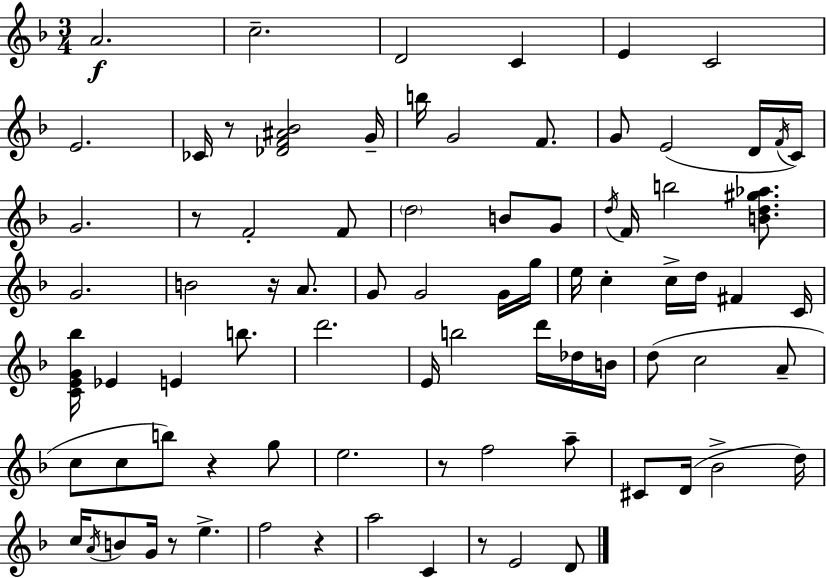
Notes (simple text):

A4/h. C5/h. D4/h C4/q E4/q C4/h E4/h. Cb4/s R/e [Db4,F4,A#4,Bb4]/h G4/s B5/s G4/h F4/e. G4/e E4/h D4/s {F4/s} C4/s G4/h. R/e F4/h F4/e D5/h B4/e G4/e {D5/s} F4/s B5/h [B4,D5,G#5,Ab5]/e. G4/h. B4/h R/s A4/e. G4/e G4/h G4/s G5/s E5/s C5/q C5/s D5/s F#4/q C4/s [C4,E4,G4,Bb5]/s Eb4/q E4/q B5/e. D6/h. E4/s B5/h D6/s Db5/s B4/s D5/e C5/h A4/e C5/e C5/e B5/e R/q G5/e E5/h. R/e F5/h A5/e C#4/e D4/s Bb4/h D5/s C5/s {A4/s} B4/e G4/s R/e E5/q. F5/h R/q A5/h C4/q R/e E4/h D4/e